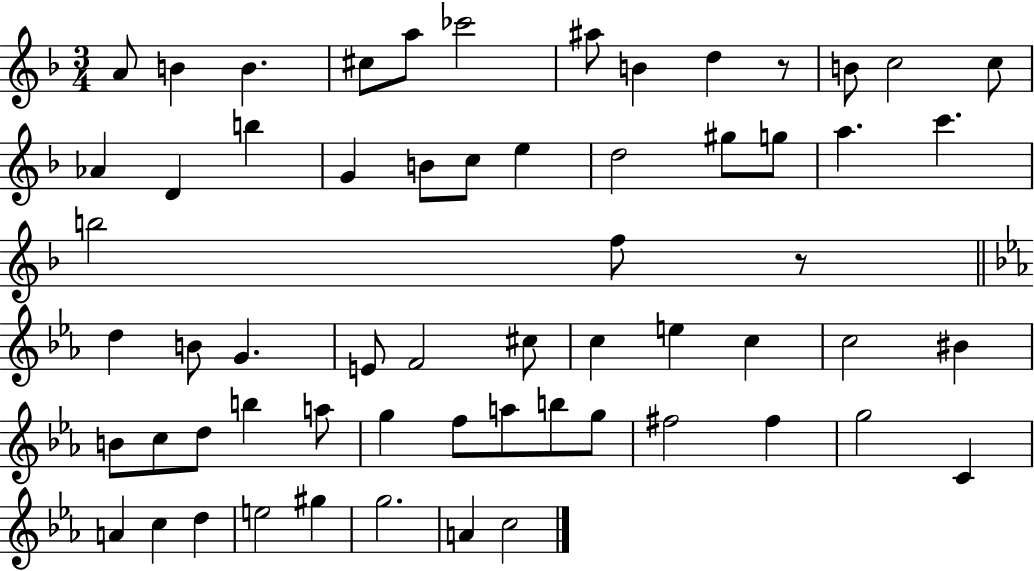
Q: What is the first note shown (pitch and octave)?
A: A4